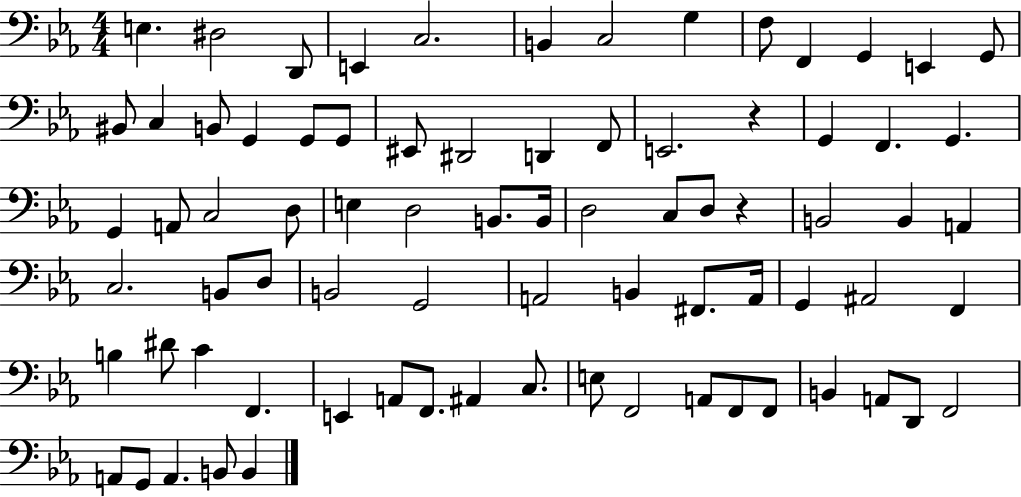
E3/q. D#3/h D2/e E2/q C3/h. B2/q C3/h G3/q F3/e F2/q G2/q E2/q G2/e B#2/e C3/q B2/e G2/q G2/e G2/e E#2/e D#2/h D2/q F2/e E2/h. R/q G2/q F2/q. G2/q. G2/q A2/e C3/h D3/e E3/q D3/h B2/e. B2/s D3/h C3/e D3/e R/q B2/h B2/q A2/q C3/h. B2/e D3/e B2/h G2/h A2/h B2/q F#2/e. A2/s G2/q A#2/h F2/q B3/q D#4/e C4/q F2/q. E2/q A2/e F2/e. A#2/q C3/e. E3/e F2/h A2/e F2/e F2/e B2/q A2/e D2/e F2/h A2/e G2/e A2/q. B2/e B2/q